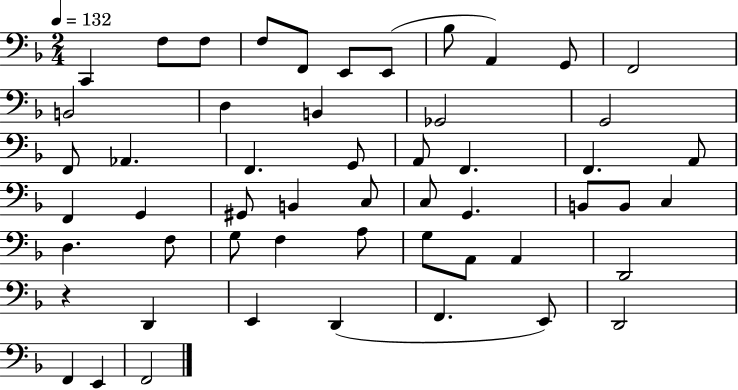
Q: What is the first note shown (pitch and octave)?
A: C2